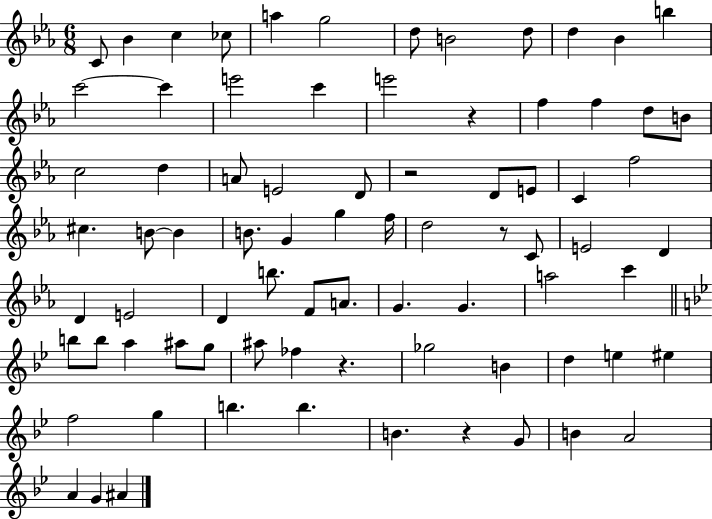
X:1
T:
M:6/8
L:1/8
K:Eb
C B2 c2 _c | =a2 g4 | d =B4 d | d2 B2 =b2 |
c'4- c'2 | =e'4 c'2 | =e'4 z2 | f2 f2 d =B |
c4 d2 | =A =E4 D | z4 D =E | C2 f4 |
^c3 =B- =B2 | =B3/2 G2 g2 f/2 | d4 z C | =E4 D2 |
D2 =E4 | D2 =b3/2 F =A3/2 | G3 G3 | =a4 c'2 ||
K:Bb
=b =b a2 ^a g | ^a _f2 z3 | _g4 =B2 | d2 =e2 ^e2 |
f4 g2 | =b3 =b3 | =B3 z2 G | =B2 A4 |
A2 G2 ^A2 |]